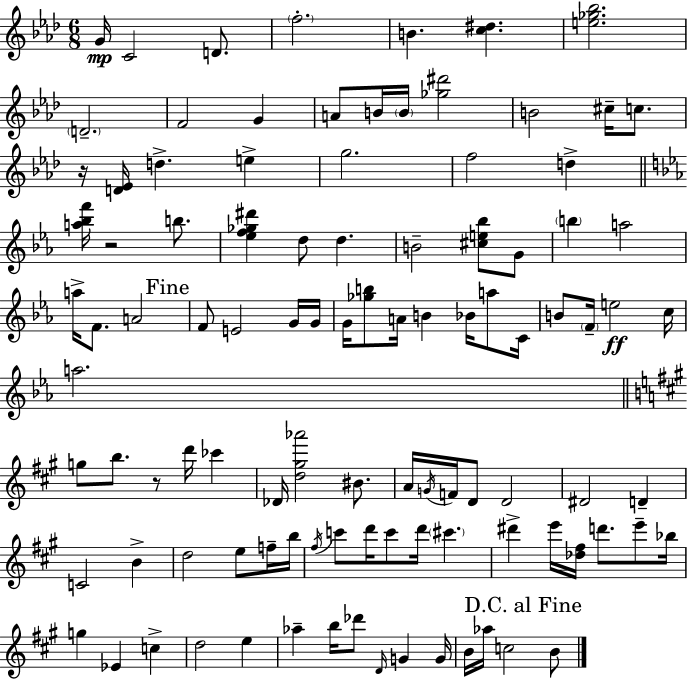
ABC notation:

X:1
T:
M:6/8
L:1/8
K:Ab
!mp!G/2 C4 =D3/2 | .f6 | =B3 [c^d]3 | [=e_gb]6 |
!tenuto!=D6 | F4 G2 | =A =B/2 =B/2 [_g^d']4 | =B4 !tenuto!^c/2 =c3/2 |
z/2 [=DE]/2 !accent!=d3 !accent!=e2 | g6 | f4 !accent!=d2 ||
K:Eb
[=abf']/2 z4 =b3/2 | [ef_g^d']2 =d =d3 | !tenuto!=B4 [^c=e_b] G | =b2 =a4 |
!accent!=a/2 F3/2 =A4 "^Fine"| F =E4 G/2 G/2 | G/2 [_g=b] =A/2 =B2 _B/2 =a C/2 | =B !tenuto!F/2 !ff!=e4 c/2 |
=a6 ||
K:A
=g b3/2 z d'/2 _c'2 | _D/2 [=dg_a']4 ^B3/2 | A/2 {/=G/2} =F/2 D D4 | ^D4 !tenuto!=D2 |
=C4 !accent!B2 | d4 e !tenuto!=f/2 b/2 | {/f/2} =c' d'/2 =c' d'/2 ^c'3 | !accent!^d'2 e'/2 [_df]/2 =d'3/2 !tenuto!e' _b/2 |
=g2 _E2 !accent!=c2 | d4 e2 | !tenuto!_a2 b/2 _d' {=D/2} =G2 =G/2 | B/2 _a/2 =c4 B "^D.C. al Fine"|]